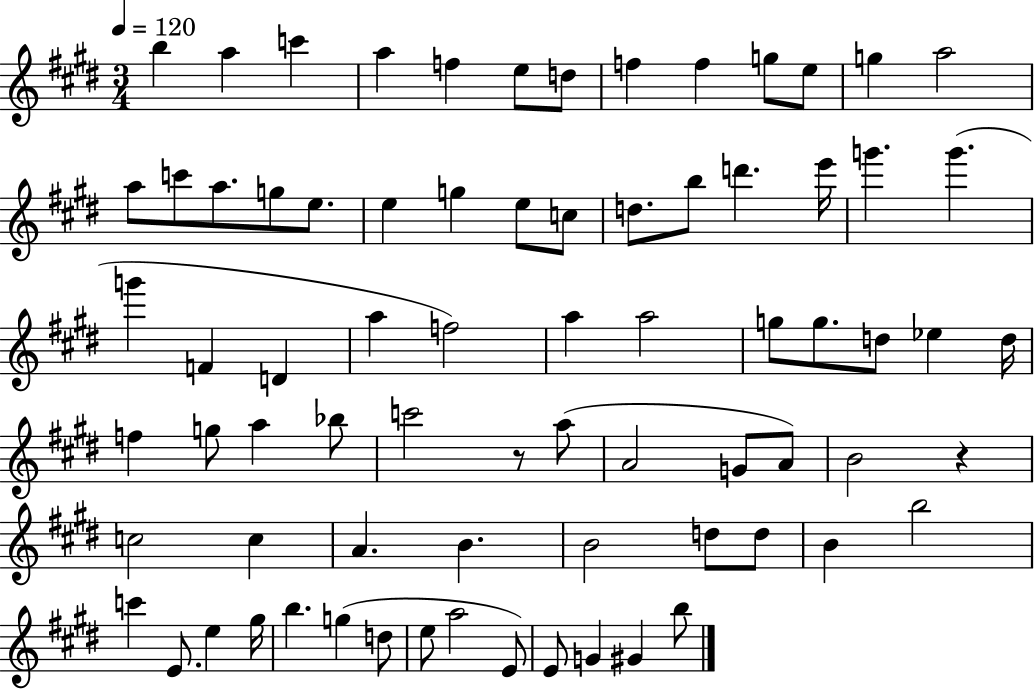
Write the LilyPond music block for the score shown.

{
  \clef treble
  \numericTimeSignature
  \time 3/4
  \key e \major
  \tempo 4 = 120
  b''4 a''4 c'''4 | a''4 f''4 e''8 d''8 | f''4 f''4 g''8 e''8 | g''4 a''2 | \break a''8 c'''8 a''8. g''8 e''8. | e''4 g''4 e''8 c''8 | d''8. b''8 d'''4. e'''16 | g'''4. g'''4.( | \break g'''4 f'4 d'4 | a''4 f''2) | a''4 a''2 | g''8 g''8. d''8 ees''4 d''16 | \break f''4 g''8 a''4 bes''8 | c'''2 r8 a''8( | a'2 g'8 a'8) | b'2 r4 | \break c''2 c''4 | a'4. b'4. | b'2 d''8 d''8 | b'4 b''2 | \break c'''4 e'8. e''4 gis''16 | b''4. g''4( d''8 | e''8 a''2 e'8) | e'8 g'4 gis'4 b''8 | \break \bar "|."
}